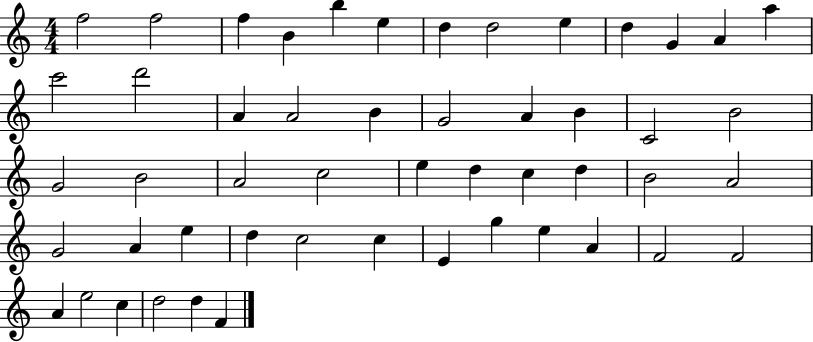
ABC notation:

X:1
T:
M:4/4
L:1/8
K:C
f4 f4 | f2 B2 b2 e2 | d2 d4 e2 | d2 G2 A2 a2 |
c'4 d'4 | A2 A4 B2 | G4 A2 B2 | C4 B4 |
G4 B4 | A4 c4 | e2 d2 c2 d2 | B4 A4 |
G4 A2 e2 | d2 c4 c2 | E2 g2 e2 A2 | F4 F4 |
A2 e4 c2 | d4 d2 F2 |]